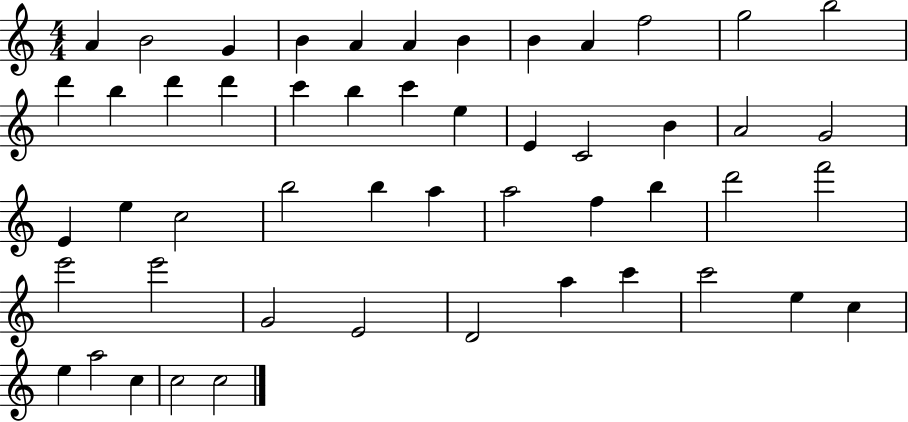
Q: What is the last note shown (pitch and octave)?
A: C5